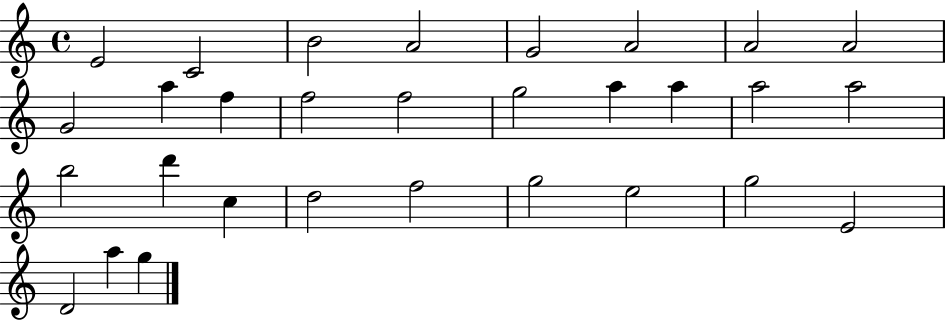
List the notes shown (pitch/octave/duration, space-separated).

E4/h C4/h B4/h A4/h G4/h A4/h A4/h A4/h G4/h A5/q F5/q F5/h F5/h G5/h A5/q A5/q A5/h A5/h B5/h D6/q C5/q D5/h F5/h G5/h E5/h G5/h E4/h D4/h A5/q G5/q